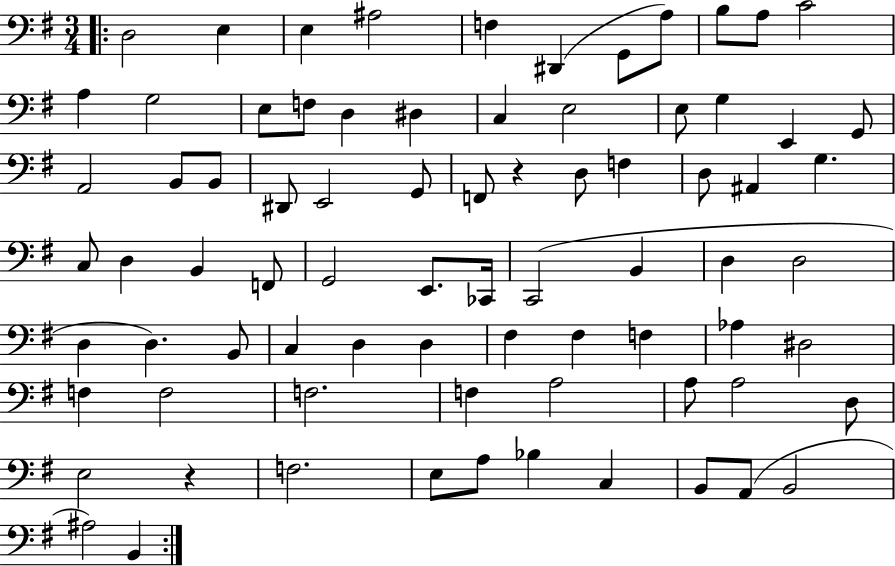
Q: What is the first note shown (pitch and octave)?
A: D3